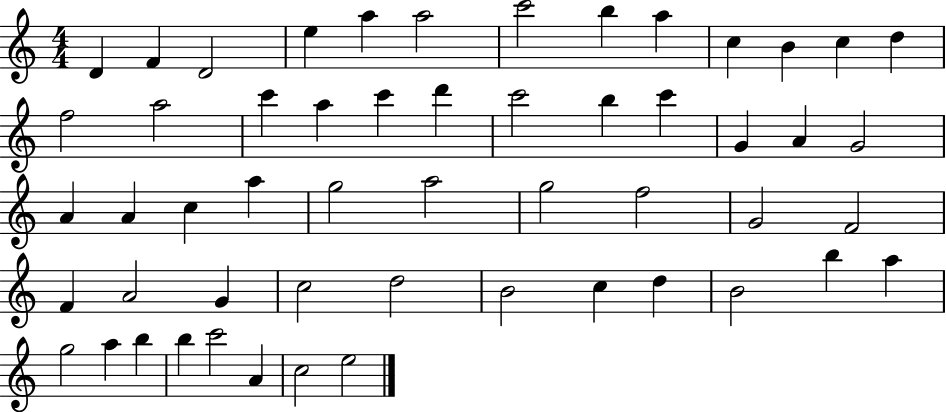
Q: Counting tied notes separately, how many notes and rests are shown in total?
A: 54